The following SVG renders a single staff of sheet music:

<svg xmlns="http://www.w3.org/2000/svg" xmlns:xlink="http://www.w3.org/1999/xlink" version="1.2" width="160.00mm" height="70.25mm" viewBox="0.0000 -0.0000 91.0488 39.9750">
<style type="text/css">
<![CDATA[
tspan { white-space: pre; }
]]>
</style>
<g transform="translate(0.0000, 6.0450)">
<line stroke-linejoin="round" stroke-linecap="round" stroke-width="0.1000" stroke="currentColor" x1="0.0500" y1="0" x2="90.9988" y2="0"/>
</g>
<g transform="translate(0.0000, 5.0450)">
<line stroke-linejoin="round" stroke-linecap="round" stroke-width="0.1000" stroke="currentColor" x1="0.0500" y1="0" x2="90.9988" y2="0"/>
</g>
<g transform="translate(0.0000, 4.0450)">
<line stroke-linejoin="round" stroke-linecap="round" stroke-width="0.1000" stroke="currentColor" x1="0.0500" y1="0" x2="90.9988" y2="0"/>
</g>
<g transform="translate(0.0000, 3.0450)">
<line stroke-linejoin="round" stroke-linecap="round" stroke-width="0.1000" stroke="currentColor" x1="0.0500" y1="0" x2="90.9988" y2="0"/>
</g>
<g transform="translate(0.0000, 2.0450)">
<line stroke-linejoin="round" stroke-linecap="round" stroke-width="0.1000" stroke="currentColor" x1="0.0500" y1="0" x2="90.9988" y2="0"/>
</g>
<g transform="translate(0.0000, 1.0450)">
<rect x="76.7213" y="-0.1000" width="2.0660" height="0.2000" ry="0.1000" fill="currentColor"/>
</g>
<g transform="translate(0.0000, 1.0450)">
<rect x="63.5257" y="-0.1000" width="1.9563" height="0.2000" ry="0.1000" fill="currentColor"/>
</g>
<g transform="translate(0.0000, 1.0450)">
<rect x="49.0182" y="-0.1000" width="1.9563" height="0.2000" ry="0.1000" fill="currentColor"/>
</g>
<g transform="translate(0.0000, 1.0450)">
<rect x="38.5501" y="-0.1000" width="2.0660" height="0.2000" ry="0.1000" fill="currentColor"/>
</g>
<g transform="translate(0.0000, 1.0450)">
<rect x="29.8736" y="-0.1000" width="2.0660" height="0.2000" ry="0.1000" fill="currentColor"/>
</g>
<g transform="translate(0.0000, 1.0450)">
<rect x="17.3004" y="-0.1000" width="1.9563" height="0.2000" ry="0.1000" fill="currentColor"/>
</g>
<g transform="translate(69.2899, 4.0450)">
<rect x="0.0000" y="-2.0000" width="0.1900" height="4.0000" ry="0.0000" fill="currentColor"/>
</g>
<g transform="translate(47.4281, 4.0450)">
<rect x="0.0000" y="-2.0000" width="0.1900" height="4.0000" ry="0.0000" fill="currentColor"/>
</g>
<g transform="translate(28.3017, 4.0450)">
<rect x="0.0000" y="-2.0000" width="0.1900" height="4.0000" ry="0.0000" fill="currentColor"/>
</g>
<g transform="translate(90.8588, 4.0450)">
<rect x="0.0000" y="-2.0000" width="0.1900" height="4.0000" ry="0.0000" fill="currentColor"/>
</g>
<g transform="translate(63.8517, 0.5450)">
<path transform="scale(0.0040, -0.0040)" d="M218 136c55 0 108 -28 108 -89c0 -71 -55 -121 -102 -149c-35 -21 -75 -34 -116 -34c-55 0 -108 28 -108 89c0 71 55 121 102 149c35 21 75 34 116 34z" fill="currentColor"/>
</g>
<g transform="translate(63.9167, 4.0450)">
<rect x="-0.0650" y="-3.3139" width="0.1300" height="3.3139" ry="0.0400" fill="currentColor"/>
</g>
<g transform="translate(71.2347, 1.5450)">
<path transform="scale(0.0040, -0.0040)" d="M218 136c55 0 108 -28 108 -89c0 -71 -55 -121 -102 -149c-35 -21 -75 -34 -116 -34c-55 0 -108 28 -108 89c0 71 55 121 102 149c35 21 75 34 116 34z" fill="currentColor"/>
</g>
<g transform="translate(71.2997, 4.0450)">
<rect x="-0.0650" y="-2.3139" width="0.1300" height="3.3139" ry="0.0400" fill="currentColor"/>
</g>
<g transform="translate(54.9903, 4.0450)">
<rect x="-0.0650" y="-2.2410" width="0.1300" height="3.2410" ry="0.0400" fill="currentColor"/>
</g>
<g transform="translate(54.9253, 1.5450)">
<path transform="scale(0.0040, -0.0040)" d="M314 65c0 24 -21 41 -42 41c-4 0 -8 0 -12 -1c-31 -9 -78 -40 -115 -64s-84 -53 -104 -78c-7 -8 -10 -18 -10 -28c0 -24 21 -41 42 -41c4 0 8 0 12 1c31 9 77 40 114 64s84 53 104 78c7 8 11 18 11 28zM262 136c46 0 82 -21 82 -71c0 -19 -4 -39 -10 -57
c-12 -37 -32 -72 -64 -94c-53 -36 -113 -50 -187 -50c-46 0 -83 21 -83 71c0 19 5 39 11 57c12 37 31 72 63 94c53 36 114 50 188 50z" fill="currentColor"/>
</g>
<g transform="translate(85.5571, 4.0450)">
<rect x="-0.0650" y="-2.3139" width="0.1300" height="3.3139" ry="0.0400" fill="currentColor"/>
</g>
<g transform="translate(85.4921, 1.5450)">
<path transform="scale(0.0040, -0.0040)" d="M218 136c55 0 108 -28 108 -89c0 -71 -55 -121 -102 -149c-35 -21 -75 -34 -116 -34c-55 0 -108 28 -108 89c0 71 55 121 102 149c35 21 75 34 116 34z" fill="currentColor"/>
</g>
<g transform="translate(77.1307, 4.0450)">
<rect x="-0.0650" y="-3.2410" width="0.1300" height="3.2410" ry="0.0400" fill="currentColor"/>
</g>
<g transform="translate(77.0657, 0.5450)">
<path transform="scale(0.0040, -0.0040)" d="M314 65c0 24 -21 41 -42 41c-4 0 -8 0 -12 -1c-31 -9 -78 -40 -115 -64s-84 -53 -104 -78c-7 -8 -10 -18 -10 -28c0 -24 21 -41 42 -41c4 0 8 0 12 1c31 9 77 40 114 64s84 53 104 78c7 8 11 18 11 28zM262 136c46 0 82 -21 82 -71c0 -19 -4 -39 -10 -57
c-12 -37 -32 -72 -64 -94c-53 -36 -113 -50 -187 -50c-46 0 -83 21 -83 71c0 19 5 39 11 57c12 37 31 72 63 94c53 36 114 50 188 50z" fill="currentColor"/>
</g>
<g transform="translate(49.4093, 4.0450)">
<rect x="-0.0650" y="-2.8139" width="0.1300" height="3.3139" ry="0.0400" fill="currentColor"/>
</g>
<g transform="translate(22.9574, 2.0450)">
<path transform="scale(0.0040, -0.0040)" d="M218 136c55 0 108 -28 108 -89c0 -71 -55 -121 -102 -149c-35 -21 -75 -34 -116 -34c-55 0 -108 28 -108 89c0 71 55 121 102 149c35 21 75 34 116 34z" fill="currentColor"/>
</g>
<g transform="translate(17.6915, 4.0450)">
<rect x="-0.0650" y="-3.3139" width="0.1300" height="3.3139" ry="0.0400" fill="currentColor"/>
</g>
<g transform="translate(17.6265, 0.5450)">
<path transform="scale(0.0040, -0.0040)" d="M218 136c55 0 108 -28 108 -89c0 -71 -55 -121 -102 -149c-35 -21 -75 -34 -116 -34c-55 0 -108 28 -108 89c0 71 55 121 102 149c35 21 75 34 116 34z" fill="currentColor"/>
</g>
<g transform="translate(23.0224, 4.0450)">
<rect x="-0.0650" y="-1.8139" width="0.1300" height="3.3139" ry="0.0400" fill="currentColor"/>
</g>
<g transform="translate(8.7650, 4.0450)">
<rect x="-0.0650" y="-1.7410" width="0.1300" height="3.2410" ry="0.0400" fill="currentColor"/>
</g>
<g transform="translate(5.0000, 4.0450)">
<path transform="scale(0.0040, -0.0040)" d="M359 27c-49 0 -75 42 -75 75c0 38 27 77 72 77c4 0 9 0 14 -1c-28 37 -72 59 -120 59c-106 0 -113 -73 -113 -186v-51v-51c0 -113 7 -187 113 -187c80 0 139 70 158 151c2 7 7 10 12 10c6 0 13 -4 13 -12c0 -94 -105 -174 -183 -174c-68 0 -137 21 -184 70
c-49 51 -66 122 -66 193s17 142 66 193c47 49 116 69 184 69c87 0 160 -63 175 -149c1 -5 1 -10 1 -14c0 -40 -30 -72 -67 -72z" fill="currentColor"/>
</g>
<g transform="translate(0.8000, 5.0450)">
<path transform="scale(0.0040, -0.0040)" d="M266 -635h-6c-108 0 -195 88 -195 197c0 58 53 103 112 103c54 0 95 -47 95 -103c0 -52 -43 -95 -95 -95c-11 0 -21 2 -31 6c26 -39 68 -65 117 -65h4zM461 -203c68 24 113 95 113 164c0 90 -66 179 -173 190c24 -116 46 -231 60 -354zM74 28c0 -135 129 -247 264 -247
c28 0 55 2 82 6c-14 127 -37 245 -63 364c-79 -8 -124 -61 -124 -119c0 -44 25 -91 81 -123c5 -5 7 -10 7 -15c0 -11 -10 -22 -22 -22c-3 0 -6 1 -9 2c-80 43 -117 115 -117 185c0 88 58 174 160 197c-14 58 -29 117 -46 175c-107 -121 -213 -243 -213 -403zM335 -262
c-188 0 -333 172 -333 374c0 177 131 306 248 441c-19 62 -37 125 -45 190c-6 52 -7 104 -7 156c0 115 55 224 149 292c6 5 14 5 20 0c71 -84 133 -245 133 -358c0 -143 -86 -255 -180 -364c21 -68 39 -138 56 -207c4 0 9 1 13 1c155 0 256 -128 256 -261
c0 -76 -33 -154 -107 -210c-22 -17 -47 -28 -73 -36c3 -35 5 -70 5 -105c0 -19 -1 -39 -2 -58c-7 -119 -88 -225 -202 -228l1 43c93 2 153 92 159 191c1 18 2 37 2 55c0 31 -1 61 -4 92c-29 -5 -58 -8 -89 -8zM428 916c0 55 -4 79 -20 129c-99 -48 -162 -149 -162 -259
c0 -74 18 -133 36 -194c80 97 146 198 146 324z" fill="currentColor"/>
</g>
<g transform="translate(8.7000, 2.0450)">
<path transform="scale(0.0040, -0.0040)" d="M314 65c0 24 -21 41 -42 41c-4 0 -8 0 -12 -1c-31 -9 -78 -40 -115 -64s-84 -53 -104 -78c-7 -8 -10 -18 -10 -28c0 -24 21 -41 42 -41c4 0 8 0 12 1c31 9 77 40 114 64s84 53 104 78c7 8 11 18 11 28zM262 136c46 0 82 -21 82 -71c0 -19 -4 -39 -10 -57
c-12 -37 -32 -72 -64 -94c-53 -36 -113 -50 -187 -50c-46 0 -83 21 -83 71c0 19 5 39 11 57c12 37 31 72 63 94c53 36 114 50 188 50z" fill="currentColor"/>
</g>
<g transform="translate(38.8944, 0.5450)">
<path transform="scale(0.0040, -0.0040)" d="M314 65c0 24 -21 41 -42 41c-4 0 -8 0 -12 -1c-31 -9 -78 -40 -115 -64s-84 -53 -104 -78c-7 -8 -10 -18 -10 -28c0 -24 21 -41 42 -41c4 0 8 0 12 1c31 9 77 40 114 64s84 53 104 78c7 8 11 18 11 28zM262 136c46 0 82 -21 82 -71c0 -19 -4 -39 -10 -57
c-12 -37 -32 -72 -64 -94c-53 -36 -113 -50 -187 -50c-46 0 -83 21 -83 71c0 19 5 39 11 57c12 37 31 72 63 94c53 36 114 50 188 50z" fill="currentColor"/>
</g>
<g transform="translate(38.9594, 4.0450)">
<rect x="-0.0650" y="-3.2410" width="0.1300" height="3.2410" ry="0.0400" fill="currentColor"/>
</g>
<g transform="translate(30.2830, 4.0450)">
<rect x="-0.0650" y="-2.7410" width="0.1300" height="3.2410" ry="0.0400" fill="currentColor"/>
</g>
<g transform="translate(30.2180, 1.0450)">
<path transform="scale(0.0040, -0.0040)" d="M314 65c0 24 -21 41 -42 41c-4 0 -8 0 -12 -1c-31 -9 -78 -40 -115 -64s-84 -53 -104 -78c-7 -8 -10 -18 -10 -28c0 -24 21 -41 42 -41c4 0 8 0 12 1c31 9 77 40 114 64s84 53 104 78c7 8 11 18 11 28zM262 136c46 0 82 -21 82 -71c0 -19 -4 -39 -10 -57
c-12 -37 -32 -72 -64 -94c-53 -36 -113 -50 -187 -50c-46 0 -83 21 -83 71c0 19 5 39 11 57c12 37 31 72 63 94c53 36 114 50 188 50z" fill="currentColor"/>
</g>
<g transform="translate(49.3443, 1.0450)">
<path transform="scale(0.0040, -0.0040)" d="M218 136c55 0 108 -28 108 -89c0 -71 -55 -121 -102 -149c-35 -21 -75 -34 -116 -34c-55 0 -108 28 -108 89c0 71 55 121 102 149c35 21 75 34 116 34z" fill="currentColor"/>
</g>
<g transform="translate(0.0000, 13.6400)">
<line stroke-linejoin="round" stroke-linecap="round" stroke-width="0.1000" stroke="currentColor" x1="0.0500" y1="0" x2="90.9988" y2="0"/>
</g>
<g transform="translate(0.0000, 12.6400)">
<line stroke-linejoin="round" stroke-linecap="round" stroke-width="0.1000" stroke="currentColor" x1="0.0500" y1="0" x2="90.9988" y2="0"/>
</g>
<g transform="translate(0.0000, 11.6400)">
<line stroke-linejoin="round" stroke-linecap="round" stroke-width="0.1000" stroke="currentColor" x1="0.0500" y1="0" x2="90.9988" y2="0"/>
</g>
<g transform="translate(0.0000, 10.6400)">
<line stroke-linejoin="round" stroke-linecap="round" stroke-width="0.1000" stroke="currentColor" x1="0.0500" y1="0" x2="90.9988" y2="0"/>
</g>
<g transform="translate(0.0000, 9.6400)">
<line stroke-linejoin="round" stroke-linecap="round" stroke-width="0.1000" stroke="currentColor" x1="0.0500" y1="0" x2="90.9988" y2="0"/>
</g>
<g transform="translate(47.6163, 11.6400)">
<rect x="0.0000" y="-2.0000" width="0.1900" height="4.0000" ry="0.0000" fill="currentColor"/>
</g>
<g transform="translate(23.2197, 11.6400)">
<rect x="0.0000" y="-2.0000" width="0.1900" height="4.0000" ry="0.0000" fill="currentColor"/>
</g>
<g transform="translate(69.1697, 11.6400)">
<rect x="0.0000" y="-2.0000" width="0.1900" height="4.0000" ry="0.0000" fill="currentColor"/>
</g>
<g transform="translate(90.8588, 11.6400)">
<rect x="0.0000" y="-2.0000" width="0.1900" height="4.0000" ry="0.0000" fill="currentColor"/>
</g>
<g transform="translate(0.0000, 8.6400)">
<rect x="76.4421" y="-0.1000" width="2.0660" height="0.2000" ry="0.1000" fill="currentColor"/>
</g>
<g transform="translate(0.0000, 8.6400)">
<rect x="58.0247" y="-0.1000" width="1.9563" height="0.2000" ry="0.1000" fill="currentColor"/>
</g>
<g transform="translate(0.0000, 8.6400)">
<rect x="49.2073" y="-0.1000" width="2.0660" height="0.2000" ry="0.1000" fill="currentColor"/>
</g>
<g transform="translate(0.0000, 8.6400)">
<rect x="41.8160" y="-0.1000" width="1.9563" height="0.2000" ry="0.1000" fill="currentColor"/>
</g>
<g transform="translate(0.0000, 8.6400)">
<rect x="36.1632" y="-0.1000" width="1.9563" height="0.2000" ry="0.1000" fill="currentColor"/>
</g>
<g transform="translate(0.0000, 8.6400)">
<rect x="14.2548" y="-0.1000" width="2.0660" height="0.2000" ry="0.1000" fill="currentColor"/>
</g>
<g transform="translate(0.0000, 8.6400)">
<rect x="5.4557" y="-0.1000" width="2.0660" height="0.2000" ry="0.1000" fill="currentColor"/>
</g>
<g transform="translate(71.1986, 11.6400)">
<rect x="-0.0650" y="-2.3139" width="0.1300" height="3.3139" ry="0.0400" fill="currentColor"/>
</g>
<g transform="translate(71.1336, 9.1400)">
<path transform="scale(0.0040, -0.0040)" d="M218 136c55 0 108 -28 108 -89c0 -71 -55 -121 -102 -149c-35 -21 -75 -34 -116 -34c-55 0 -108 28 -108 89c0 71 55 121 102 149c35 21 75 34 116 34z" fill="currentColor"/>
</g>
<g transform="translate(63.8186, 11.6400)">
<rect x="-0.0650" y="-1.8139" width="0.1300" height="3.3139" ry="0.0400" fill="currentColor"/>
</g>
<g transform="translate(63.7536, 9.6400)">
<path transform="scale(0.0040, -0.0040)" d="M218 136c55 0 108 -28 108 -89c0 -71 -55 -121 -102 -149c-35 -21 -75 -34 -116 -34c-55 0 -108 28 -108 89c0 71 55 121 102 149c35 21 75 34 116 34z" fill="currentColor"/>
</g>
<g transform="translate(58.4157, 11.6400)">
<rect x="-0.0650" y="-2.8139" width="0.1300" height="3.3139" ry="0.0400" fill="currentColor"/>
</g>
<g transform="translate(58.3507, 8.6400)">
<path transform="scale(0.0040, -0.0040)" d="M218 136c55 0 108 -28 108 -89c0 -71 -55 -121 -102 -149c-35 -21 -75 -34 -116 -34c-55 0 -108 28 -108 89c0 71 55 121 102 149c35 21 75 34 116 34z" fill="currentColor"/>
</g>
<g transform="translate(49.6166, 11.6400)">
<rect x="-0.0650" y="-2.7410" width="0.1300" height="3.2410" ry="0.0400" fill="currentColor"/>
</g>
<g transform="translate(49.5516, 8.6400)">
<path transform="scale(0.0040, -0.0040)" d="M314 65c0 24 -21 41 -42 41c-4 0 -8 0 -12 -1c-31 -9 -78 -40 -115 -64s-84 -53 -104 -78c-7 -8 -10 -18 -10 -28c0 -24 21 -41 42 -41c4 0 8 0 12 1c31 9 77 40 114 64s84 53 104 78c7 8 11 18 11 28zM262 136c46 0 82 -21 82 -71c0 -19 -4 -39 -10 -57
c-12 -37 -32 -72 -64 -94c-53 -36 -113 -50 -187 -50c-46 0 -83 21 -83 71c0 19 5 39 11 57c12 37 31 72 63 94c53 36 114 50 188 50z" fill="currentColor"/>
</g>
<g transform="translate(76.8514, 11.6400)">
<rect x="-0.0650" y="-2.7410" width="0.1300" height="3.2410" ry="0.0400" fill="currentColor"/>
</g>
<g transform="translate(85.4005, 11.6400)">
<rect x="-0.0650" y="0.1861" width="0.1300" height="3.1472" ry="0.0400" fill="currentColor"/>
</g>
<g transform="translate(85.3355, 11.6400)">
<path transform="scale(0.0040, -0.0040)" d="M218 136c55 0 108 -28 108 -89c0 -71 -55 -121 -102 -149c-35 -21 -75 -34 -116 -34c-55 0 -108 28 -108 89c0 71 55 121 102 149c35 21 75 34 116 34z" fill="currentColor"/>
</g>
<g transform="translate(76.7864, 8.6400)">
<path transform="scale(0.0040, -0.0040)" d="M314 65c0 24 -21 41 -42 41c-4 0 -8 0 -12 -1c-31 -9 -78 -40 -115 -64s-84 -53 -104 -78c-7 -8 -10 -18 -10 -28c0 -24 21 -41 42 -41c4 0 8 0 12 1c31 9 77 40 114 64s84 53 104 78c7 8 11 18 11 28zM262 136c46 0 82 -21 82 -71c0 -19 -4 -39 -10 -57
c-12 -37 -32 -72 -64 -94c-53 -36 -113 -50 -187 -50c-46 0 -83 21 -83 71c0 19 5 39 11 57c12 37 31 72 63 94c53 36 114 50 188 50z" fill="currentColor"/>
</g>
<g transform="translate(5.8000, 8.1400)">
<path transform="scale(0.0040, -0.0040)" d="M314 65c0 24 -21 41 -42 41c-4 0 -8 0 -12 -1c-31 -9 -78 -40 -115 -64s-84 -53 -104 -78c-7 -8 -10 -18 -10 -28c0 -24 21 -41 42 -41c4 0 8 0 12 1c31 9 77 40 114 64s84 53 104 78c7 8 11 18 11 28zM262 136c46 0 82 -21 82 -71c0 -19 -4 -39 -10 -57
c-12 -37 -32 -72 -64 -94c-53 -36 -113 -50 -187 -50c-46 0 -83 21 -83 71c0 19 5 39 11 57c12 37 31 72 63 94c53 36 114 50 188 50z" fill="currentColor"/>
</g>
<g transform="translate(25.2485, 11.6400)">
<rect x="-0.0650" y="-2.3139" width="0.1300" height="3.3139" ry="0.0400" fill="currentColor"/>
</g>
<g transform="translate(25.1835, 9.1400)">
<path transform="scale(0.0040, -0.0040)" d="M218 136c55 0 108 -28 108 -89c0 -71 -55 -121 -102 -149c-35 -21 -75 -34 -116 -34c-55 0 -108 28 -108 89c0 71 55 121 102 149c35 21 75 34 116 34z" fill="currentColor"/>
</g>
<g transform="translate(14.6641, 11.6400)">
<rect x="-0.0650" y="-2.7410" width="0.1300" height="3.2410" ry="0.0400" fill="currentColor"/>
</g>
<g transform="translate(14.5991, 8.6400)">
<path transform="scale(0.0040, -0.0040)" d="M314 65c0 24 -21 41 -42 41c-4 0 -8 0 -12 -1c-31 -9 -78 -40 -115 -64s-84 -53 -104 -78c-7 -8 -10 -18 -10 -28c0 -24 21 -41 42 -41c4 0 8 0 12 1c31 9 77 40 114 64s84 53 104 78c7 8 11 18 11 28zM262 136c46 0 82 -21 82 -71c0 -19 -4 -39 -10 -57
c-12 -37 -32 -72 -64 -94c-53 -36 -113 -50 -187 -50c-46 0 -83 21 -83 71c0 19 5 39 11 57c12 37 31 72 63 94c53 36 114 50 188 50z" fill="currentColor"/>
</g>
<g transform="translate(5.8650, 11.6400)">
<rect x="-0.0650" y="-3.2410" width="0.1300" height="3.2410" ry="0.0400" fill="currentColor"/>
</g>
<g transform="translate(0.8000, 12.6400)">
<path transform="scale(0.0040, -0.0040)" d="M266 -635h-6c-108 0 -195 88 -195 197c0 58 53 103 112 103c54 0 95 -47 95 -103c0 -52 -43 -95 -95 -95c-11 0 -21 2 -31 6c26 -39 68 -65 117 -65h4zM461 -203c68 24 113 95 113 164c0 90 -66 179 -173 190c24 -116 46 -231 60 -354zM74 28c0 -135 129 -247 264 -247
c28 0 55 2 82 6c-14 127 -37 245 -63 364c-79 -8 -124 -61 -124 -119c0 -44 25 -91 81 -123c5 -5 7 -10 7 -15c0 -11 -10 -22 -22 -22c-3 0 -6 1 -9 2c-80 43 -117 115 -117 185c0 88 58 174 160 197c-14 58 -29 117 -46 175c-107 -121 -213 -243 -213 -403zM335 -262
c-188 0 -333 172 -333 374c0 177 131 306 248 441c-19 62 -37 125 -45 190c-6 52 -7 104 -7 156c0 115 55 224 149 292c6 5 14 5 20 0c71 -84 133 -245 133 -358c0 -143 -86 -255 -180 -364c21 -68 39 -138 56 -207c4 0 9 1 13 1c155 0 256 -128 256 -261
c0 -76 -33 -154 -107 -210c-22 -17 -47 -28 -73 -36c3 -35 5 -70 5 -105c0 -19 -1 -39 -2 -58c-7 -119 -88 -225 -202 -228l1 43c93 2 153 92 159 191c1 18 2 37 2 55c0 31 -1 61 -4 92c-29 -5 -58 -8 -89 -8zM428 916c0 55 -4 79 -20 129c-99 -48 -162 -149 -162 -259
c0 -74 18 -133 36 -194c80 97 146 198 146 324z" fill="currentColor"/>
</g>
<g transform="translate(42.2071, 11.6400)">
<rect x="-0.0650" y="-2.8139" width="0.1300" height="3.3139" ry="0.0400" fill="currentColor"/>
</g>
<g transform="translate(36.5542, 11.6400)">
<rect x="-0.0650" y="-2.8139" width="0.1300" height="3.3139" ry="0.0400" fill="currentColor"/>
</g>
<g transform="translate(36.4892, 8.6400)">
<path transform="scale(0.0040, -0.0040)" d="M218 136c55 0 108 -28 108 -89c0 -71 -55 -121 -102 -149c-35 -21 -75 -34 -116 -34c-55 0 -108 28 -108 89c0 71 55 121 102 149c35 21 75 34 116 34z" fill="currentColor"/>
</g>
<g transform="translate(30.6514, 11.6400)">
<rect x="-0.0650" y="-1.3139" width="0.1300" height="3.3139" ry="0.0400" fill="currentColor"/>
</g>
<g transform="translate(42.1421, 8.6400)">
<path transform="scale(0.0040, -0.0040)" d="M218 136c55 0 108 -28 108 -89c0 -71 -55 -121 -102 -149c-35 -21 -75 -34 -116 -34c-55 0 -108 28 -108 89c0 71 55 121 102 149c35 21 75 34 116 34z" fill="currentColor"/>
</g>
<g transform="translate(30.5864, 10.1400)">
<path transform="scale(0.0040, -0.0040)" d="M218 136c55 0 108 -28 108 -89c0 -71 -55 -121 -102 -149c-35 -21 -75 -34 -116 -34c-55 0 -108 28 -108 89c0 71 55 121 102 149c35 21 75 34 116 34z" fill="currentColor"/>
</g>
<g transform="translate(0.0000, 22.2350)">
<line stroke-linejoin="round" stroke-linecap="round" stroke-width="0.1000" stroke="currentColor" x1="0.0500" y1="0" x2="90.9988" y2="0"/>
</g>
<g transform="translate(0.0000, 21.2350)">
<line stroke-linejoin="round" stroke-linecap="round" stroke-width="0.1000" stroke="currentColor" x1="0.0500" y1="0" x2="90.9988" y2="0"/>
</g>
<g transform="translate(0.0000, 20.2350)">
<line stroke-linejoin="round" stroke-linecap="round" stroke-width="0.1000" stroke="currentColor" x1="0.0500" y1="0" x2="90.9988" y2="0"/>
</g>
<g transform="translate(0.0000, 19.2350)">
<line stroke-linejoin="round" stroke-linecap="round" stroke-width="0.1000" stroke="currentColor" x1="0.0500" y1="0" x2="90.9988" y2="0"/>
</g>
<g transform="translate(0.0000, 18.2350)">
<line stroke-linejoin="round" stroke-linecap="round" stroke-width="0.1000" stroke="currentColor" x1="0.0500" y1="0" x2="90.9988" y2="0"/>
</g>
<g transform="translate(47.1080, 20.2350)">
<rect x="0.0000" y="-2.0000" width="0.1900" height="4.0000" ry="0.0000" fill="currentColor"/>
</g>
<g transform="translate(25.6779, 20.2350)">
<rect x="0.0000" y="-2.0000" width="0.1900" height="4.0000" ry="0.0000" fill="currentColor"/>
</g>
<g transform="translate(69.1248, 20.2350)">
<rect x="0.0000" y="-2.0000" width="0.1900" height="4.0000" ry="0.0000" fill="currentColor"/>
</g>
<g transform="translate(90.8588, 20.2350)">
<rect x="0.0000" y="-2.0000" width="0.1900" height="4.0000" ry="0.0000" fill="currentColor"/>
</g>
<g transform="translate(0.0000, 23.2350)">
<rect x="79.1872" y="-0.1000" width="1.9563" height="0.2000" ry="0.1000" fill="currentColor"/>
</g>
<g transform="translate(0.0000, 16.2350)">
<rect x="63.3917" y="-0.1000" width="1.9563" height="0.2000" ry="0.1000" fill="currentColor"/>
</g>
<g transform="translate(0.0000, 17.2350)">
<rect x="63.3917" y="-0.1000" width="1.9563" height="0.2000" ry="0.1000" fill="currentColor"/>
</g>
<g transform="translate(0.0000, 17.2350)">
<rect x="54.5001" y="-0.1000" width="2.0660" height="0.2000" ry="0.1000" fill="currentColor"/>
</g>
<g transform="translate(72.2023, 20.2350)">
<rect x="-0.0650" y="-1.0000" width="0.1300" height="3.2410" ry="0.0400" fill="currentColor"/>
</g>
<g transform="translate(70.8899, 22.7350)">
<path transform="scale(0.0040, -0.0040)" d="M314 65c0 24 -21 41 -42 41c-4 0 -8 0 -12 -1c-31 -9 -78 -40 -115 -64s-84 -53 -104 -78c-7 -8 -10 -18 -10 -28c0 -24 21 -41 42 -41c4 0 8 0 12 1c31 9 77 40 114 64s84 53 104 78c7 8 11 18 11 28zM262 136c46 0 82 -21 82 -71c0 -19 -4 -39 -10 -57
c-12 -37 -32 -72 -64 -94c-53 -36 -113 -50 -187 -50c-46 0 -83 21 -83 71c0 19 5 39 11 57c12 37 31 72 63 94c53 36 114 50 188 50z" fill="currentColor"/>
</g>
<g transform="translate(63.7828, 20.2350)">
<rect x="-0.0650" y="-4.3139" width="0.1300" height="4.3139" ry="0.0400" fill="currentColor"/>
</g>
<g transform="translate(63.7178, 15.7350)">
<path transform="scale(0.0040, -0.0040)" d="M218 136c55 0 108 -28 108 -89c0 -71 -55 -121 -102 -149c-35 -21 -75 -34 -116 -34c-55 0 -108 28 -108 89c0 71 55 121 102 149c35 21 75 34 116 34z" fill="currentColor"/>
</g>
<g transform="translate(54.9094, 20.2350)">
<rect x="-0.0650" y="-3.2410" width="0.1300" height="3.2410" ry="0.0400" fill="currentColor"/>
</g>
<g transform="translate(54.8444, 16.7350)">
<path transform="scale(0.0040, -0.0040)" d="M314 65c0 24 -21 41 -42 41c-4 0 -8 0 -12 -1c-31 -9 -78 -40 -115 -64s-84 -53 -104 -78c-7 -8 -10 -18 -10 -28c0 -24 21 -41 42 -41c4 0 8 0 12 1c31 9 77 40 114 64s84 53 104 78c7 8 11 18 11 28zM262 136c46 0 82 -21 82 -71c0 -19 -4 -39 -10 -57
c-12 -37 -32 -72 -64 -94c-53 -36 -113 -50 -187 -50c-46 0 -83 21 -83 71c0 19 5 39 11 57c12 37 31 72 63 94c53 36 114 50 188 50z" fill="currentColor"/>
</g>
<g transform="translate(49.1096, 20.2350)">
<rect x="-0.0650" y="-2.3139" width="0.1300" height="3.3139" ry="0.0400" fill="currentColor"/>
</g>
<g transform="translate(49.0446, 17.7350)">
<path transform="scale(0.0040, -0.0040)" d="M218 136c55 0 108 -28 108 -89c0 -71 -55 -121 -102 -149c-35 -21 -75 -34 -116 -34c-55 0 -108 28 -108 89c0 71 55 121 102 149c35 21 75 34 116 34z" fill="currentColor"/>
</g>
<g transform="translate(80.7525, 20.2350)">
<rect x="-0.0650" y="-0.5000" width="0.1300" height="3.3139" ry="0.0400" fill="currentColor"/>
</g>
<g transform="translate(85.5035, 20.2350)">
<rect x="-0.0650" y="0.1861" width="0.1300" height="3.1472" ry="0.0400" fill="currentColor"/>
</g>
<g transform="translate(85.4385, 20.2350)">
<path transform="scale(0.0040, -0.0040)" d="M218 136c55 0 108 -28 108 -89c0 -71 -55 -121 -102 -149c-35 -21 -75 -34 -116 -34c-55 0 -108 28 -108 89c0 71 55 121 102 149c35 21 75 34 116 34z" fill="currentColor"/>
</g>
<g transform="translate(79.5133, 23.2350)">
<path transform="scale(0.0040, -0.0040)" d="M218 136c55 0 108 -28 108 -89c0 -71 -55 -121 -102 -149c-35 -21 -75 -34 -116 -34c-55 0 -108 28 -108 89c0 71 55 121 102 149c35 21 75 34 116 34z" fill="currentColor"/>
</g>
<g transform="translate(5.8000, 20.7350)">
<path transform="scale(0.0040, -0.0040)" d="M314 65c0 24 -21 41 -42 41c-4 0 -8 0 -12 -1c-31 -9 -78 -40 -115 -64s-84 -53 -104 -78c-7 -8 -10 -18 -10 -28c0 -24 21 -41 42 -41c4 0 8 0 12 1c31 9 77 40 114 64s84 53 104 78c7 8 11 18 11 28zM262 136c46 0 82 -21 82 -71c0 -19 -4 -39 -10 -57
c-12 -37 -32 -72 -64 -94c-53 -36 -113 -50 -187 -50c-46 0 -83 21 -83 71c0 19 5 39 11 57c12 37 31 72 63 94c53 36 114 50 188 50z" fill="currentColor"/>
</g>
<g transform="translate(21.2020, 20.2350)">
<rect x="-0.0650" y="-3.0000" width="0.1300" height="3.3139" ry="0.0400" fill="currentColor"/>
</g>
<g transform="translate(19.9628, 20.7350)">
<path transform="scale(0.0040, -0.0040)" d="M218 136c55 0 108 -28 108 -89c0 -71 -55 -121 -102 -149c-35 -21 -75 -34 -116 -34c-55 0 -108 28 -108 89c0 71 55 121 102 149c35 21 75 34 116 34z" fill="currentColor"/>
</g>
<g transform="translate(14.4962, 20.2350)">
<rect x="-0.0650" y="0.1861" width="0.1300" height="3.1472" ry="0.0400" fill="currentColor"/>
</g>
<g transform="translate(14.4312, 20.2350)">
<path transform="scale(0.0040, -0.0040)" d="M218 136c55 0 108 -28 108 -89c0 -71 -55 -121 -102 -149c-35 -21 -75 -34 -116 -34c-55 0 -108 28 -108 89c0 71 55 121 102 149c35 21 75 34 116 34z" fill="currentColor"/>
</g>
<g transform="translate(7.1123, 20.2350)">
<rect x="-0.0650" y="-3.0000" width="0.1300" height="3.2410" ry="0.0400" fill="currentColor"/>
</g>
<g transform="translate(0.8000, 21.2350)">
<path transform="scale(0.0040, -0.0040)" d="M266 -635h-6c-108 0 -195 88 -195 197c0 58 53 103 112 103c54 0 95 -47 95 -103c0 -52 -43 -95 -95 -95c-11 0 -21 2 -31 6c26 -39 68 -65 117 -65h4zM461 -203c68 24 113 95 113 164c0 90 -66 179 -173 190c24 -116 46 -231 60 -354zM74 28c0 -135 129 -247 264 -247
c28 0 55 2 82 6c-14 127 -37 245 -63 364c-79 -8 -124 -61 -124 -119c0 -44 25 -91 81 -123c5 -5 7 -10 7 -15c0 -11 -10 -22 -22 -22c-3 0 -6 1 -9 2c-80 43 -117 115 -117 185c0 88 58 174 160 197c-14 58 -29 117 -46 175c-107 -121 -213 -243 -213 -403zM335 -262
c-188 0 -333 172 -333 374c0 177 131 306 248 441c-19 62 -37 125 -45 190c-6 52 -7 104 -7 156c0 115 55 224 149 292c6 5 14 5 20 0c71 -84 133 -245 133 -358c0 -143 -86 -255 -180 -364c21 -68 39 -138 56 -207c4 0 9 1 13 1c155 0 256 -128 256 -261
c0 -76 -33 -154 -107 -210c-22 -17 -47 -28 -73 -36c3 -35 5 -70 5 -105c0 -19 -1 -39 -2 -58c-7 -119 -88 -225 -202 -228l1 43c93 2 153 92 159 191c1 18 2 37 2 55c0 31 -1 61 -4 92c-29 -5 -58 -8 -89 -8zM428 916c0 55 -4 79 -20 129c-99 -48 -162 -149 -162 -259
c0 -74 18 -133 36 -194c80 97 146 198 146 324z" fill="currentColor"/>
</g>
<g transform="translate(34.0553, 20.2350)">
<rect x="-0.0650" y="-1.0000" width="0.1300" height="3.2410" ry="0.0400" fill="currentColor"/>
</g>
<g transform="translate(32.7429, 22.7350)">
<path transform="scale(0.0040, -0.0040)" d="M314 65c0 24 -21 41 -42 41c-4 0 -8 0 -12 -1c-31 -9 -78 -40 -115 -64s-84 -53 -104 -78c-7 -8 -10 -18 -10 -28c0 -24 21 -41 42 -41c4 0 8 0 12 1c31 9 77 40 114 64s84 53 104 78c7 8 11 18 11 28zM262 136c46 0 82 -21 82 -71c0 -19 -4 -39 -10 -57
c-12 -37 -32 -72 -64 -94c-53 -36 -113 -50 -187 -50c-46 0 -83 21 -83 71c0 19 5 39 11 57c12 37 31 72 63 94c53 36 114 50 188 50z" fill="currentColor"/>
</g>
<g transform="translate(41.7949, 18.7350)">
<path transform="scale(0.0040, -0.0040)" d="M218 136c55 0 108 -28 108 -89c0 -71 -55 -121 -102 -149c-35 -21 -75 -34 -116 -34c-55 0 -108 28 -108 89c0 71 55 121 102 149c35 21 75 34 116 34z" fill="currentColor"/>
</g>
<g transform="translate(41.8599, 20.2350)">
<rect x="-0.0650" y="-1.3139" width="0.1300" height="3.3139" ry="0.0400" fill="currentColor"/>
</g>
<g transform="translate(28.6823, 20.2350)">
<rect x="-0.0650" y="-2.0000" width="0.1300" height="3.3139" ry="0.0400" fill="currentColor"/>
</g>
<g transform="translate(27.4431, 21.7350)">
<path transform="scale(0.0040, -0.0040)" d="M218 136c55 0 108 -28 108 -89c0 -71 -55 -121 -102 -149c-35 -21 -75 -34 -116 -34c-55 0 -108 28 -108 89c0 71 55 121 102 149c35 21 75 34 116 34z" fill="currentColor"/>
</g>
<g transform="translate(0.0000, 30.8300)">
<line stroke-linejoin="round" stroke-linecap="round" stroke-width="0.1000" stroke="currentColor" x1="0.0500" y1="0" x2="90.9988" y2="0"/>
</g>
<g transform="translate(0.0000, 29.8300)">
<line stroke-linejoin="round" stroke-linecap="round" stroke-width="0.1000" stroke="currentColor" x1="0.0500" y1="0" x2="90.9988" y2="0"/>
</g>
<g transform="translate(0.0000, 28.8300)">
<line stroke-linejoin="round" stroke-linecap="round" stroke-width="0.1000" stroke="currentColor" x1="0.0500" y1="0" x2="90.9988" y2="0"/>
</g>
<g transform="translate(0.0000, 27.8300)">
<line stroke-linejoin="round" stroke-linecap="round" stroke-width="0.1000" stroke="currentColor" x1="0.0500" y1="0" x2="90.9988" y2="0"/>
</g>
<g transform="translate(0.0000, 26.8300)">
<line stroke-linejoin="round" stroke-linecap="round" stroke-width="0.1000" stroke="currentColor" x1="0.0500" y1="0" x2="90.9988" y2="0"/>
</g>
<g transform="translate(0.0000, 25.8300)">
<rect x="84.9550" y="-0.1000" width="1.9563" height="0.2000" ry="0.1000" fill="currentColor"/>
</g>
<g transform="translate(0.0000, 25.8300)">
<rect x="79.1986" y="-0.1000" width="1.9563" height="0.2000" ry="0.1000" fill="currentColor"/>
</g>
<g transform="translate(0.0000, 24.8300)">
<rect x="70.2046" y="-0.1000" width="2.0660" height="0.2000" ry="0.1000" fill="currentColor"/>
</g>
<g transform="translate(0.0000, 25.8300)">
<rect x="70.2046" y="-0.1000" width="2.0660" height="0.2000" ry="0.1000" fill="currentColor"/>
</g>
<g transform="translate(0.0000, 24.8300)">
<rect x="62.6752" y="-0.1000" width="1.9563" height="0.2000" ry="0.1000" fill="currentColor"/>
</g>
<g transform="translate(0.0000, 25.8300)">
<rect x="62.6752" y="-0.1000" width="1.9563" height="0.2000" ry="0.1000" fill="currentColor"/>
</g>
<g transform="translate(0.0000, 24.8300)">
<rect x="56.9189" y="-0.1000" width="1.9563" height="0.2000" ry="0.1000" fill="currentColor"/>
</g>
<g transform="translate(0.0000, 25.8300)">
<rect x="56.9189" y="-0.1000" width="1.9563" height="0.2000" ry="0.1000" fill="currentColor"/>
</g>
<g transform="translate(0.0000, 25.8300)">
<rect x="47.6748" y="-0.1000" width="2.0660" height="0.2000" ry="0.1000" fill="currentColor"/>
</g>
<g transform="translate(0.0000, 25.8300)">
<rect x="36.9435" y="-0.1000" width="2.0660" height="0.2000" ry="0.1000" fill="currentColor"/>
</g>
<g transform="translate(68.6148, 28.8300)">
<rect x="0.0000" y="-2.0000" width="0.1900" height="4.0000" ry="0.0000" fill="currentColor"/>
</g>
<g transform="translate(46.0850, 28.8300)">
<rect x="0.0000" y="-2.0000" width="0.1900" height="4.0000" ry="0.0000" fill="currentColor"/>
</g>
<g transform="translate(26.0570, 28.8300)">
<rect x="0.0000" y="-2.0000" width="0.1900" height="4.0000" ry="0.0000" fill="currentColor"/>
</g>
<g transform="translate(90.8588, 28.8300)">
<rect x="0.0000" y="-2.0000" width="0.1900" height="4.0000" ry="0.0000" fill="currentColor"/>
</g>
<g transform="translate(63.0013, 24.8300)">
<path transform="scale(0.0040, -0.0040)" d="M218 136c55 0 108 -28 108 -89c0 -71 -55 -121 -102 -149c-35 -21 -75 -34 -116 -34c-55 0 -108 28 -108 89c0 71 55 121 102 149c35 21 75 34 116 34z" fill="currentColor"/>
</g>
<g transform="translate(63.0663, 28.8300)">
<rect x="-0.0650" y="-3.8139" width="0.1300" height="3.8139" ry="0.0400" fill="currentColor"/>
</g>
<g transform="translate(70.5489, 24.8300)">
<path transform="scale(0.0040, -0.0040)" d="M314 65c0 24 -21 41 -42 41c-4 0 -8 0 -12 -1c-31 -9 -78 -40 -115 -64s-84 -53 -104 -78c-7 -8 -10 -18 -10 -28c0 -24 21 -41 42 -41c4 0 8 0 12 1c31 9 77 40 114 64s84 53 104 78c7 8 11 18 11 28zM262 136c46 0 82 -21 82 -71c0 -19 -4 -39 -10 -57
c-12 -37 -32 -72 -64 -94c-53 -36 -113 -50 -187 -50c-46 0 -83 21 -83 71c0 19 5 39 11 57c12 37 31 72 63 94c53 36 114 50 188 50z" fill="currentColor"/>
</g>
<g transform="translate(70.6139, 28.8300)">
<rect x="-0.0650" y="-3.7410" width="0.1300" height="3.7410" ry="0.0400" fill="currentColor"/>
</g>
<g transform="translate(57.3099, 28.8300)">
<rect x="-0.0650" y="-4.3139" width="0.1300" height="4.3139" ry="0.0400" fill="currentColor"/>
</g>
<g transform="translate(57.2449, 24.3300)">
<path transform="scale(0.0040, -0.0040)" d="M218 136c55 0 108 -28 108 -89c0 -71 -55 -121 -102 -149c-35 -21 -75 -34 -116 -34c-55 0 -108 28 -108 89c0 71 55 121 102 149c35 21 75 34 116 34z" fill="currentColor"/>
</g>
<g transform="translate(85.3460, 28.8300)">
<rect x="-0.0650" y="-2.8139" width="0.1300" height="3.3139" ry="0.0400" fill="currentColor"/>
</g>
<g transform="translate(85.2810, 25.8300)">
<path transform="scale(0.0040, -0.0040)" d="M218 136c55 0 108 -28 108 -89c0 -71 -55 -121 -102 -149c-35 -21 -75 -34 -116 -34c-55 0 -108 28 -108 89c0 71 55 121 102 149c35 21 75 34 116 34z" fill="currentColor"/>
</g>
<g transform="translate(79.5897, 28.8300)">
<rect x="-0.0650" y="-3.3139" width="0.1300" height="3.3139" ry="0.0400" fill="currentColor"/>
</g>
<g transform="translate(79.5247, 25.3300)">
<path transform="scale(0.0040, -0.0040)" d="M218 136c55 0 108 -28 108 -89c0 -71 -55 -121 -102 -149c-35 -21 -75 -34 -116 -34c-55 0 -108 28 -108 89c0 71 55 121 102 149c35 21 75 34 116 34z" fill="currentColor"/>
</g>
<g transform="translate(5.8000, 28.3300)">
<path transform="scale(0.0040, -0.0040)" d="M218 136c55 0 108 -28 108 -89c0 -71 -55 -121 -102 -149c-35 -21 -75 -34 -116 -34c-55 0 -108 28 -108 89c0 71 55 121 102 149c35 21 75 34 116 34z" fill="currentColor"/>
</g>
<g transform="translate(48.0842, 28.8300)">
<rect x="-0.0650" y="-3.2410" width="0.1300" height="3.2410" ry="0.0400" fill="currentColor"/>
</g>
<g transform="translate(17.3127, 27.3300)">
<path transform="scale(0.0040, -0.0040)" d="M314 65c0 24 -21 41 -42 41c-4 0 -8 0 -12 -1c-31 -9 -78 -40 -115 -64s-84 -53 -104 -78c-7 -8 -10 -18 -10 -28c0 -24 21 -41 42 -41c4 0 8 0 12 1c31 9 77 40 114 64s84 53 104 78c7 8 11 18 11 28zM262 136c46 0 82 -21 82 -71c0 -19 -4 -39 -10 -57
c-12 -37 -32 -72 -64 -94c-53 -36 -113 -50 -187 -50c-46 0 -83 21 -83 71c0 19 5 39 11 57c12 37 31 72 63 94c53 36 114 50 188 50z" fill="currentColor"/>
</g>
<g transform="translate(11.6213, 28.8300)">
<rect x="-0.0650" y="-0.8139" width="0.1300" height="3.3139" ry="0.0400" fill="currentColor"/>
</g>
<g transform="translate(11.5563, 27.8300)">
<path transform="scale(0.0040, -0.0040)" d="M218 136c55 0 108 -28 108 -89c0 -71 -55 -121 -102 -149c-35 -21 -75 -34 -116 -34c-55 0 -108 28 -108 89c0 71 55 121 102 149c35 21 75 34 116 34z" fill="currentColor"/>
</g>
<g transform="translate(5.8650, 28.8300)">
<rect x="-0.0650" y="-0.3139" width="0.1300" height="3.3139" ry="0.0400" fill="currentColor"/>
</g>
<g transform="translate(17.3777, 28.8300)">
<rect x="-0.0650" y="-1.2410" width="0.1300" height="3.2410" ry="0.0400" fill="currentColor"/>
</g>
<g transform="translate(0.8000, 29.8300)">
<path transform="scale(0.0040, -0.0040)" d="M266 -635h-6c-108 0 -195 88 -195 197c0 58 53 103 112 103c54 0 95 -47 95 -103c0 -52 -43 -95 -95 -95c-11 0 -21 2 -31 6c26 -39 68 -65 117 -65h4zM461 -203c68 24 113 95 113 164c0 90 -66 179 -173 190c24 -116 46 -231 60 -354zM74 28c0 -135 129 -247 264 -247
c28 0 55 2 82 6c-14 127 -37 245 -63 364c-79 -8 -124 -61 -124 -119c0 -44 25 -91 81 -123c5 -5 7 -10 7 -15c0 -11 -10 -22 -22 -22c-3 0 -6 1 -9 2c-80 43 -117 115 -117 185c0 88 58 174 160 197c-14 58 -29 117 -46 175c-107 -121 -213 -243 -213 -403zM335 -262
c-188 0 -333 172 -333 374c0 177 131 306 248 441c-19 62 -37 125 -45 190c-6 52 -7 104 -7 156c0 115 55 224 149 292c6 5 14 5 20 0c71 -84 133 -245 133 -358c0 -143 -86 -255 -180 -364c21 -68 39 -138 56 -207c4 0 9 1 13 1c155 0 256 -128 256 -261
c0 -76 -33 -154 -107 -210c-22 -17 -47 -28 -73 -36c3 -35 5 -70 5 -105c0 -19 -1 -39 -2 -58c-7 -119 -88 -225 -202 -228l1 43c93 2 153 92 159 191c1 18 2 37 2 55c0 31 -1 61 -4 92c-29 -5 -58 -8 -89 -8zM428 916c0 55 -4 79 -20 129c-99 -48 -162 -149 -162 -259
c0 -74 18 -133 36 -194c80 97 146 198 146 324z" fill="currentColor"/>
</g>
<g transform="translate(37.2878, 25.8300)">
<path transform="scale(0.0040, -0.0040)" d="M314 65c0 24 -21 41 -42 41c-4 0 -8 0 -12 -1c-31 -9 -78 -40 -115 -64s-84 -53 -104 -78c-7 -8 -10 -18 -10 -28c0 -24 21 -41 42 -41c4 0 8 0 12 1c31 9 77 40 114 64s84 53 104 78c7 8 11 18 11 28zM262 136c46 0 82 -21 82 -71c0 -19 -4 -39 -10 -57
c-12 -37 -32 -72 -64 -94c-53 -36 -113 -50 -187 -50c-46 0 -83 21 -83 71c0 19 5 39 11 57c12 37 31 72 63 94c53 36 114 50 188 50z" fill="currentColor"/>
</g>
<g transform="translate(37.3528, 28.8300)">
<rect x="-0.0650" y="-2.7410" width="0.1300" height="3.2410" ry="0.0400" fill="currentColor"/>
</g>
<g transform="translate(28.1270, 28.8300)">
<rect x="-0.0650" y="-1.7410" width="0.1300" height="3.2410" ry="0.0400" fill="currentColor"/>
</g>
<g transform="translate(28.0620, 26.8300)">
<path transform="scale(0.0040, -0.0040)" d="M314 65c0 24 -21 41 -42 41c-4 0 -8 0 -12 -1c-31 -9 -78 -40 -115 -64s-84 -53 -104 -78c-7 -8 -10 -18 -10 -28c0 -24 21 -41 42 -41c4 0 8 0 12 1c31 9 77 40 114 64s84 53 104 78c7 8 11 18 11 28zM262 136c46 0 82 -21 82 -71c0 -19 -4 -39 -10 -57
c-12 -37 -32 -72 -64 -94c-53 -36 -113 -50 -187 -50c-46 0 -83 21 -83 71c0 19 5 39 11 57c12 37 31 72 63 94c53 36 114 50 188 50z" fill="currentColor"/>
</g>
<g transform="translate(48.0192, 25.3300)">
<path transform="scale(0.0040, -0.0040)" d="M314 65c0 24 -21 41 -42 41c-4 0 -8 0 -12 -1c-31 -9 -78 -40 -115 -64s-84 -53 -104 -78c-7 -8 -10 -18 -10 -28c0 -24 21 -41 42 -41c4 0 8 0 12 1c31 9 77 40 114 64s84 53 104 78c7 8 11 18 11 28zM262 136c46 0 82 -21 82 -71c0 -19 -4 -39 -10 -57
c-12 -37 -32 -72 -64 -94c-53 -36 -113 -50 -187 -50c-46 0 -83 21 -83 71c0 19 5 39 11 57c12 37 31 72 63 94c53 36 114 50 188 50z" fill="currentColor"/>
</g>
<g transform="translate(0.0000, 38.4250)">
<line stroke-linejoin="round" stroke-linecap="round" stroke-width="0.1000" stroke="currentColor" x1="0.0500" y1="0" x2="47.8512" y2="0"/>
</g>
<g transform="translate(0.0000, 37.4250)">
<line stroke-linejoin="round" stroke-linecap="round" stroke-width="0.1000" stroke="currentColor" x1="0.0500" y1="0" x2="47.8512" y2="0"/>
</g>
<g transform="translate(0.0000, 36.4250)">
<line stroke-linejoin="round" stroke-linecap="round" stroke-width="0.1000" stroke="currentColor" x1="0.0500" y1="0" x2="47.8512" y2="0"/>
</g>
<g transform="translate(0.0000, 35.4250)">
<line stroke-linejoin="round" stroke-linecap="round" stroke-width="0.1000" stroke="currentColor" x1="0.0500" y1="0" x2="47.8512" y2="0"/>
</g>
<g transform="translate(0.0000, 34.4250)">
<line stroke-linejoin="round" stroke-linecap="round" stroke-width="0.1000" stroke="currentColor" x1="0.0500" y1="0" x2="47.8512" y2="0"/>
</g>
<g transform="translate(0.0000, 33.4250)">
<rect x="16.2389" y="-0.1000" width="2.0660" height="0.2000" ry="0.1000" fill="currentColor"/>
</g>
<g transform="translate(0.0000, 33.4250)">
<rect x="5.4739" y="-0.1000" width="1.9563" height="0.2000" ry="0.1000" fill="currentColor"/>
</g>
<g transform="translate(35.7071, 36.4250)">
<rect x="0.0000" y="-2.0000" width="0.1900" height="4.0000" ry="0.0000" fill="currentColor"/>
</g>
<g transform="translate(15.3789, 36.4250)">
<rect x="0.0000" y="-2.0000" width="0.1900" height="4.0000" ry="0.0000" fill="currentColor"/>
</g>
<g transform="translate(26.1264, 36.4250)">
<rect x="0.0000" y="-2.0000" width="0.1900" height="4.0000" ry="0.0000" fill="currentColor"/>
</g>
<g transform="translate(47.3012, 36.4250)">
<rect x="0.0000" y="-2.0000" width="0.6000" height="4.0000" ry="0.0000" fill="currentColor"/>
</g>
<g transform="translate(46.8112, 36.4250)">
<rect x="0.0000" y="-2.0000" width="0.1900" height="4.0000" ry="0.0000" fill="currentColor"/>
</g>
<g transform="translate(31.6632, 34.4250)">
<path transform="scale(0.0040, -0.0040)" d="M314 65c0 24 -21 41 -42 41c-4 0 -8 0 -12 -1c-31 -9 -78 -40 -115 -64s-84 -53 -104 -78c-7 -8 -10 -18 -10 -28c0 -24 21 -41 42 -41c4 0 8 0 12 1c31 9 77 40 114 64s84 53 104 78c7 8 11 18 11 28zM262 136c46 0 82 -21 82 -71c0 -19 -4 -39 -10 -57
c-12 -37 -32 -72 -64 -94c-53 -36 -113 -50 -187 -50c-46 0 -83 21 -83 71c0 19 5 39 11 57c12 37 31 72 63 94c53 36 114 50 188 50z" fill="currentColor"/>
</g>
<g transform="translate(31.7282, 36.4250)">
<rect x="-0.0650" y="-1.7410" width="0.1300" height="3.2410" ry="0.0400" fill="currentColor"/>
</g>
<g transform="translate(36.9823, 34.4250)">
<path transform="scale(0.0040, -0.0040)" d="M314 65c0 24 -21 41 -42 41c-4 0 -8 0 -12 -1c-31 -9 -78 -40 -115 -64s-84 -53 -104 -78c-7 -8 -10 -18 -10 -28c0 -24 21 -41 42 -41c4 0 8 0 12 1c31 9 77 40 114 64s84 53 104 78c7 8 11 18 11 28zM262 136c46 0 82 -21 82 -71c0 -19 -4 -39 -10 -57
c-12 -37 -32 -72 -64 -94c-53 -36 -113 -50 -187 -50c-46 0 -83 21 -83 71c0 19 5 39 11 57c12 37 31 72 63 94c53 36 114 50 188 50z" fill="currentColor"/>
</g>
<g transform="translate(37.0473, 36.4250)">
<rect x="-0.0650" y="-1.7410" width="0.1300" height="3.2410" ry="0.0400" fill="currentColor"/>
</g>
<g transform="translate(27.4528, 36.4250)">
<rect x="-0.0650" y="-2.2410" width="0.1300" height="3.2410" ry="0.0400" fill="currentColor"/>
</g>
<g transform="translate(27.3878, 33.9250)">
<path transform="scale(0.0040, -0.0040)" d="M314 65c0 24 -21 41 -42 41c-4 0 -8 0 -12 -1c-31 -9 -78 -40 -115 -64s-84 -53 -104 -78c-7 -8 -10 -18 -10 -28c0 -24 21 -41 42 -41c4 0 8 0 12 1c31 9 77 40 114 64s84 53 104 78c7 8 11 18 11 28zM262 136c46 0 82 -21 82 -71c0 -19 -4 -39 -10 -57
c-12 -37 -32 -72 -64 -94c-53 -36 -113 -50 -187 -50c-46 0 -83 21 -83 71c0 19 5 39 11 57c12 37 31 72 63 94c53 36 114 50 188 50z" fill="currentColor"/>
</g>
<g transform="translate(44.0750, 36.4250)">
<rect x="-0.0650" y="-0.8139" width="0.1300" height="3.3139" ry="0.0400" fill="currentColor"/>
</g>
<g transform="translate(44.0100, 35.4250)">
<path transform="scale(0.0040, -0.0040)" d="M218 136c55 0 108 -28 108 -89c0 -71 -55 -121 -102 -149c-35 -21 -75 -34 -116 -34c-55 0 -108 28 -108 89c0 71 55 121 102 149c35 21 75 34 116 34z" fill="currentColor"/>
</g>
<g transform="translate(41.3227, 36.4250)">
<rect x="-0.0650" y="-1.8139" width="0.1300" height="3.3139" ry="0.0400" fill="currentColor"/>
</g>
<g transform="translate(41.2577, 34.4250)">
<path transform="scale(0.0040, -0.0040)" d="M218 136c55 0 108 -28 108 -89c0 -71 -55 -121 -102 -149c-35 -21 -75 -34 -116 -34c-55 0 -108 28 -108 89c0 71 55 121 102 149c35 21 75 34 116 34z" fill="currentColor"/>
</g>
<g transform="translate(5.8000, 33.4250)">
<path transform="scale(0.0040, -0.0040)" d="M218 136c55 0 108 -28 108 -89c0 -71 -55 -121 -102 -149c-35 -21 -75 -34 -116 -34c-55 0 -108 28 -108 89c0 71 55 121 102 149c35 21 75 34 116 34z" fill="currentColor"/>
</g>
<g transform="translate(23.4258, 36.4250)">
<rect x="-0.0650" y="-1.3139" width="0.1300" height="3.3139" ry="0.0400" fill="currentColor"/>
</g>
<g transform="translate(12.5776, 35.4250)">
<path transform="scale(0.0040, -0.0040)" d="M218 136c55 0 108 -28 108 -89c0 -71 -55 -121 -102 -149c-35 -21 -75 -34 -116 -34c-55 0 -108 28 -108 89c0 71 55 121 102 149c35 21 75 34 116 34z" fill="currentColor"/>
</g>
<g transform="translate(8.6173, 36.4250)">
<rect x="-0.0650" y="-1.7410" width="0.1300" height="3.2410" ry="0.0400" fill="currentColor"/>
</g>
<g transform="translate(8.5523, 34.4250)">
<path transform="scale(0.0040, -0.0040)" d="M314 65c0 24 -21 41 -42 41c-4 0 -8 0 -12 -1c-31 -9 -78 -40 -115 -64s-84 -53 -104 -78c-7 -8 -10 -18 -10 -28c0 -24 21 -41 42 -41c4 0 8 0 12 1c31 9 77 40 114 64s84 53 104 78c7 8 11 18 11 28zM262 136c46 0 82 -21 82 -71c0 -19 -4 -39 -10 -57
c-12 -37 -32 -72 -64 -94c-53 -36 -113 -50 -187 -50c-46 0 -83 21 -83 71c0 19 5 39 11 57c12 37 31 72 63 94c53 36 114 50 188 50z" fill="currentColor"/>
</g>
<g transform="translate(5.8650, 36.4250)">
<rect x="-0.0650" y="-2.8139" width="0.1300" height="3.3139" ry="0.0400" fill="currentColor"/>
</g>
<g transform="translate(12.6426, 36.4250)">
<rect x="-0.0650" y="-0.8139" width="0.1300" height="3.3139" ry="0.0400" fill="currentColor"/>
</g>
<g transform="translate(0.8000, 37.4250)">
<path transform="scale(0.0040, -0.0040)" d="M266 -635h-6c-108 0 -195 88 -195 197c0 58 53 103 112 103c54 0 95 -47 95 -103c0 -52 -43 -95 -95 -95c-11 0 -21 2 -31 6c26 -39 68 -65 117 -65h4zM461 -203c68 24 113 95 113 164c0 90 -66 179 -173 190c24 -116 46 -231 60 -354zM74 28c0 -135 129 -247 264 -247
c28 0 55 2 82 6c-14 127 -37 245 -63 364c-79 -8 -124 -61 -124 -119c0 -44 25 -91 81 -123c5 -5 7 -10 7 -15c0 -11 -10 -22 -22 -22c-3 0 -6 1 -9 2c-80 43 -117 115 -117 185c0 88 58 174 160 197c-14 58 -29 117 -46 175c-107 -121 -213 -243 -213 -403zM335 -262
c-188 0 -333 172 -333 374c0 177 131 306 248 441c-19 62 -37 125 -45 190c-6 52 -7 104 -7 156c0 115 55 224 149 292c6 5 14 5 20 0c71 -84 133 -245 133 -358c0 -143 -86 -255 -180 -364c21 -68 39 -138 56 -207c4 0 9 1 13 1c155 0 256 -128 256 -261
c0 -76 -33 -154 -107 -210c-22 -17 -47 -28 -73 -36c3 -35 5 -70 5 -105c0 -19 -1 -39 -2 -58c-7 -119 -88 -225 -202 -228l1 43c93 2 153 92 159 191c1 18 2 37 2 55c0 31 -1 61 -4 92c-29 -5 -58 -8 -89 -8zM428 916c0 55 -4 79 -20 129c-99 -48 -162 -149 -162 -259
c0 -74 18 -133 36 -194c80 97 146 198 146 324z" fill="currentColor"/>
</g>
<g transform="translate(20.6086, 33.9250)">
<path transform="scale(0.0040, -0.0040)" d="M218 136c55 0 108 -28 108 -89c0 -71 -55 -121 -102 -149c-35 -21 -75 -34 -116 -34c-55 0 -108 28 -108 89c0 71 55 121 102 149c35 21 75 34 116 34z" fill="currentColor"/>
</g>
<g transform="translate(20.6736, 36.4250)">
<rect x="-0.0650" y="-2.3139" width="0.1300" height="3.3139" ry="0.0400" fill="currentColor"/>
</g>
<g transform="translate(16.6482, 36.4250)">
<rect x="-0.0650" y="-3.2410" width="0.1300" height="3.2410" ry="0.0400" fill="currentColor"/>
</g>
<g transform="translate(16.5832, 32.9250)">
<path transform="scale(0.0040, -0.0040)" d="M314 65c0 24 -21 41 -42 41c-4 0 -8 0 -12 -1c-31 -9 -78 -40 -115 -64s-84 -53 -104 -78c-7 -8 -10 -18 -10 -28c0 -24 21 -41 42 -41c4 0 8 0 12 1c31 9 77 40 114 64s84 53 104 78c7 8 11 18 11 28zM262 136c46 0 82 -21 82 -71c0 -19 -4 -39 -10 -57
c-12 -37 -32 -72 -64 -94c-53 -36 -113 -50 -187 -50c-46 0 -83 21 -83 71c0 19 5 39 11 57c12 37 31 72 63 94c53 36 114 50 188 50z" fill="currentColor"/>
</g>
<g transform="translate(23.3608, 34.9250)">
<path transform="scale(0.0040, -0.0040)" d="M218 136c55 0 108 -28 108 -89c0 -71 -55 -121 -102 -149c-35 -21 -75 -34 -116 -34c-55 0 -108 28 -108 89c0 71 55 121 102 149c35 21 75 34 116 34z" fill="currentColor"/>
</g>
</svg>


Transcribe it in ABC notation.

X:1
T:
M:C
L:1/8
K:C
f4 b2 f2 | a4 b4 | a2 g4 b2 | g2 b4 g2 |
b4 a4 | g2 e2 a2 a2 | a4 a2 f2 | g2 a4 B2 |
A4 B2 A2 | F2 D4 e2 | g2 b4 d'2 | D4 C2 B2 |
c2 d2 e4 | f4 a4 | b4 d'2 c'2 | c'4 b2 a2 |
a2 f4 d2 | b4 g2 e2 | g4 f4 | f4 f2 d2 |]